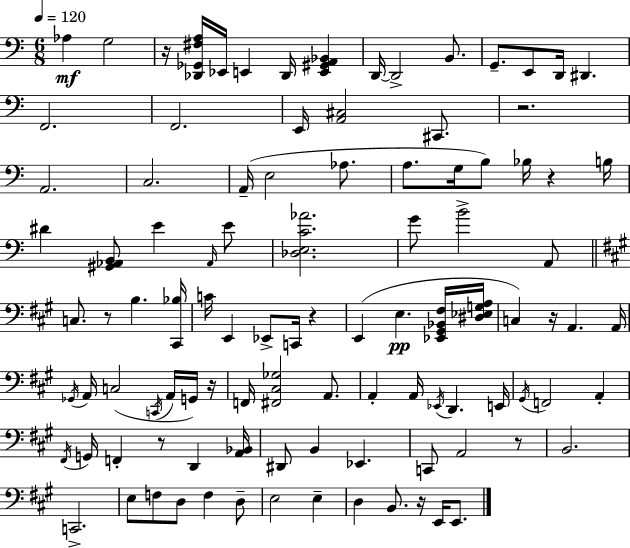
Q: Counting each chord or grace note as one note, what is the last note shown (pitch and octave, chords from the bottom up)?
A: E2